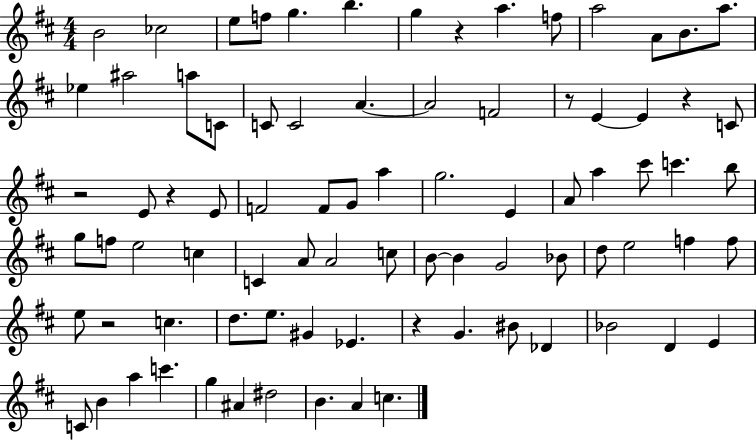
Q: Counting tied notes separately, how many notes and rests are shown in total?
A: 83